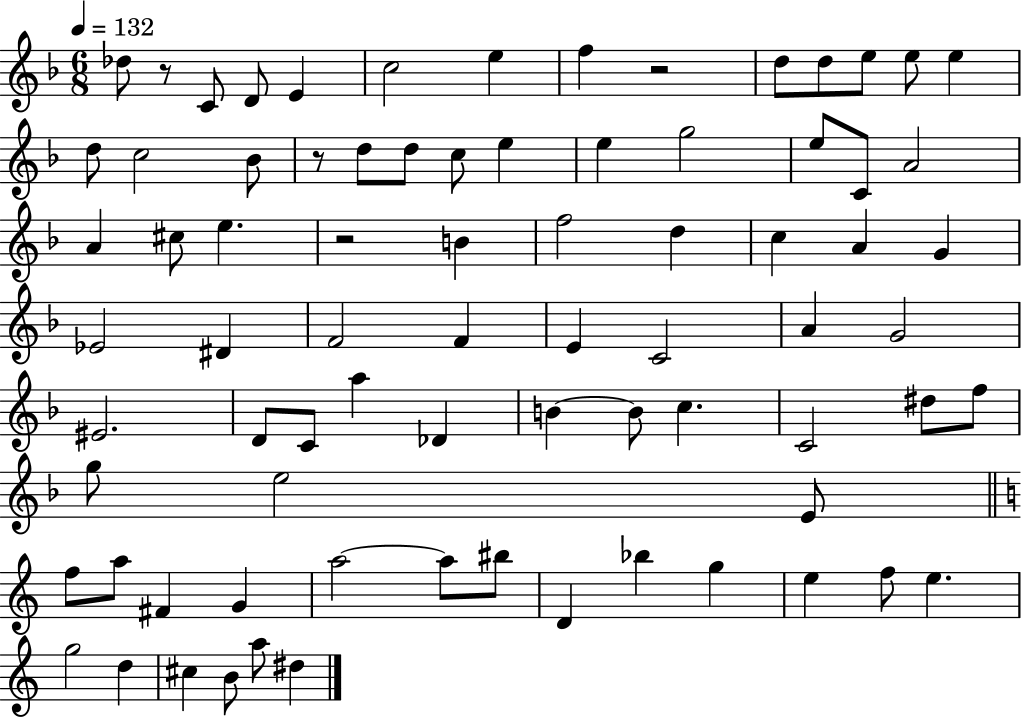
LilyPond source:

{
  \clef treble
  \numericTimeSignature
  \time 6/8
  \key f \major
  \tempo 4 = 132
  des''8 r8 c'8 d'8 e'4 | c''2 e''4 | f''4 r2 | d''8 d''8 e''8 e''8 e''4 | \break d''8 c''2 bes'8 | r8 d''8 d''8 c''8 e''4 | e''4 g''2 | e''8 c'8 a'2 | \break a'4 cis''8 e''4. | r2 b'4 | f''2 d''4 | c''4 a'4 g'4 | \break ees'2 dis'4 | f'2 f'4 | e'4 c'2 | a'4 g'2 | \break eis'2. | d'8 c'8 a''4 des'4 | b'4~ b'8 c''4. | c'2 dis''8 f''8 | \break g''8 e''2 e'8 | \bar "||" \break \key a \minor f''8 a''8 fis'4 g'4 | a''2~ a''8 bis''8 | d'4 bes''4 g''4 | e''4 f''8 e''4. | \break g''2 d''4 | cis''4 b'8 a''8 dis''4 | \bar "|."
}